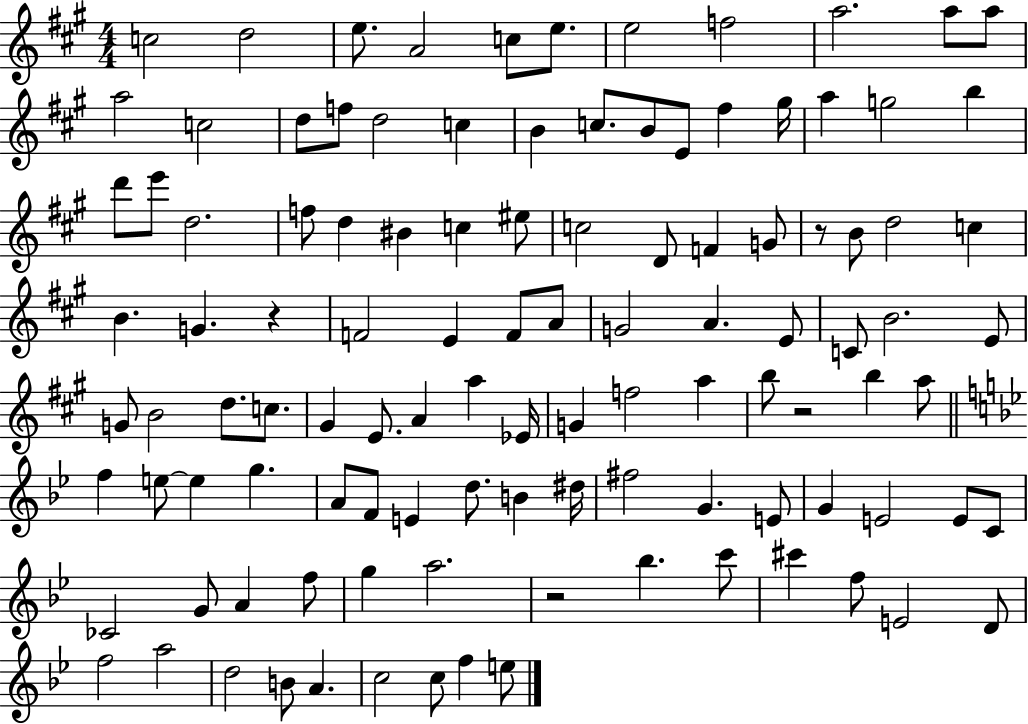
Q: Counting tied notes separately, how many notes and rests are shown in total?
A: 110